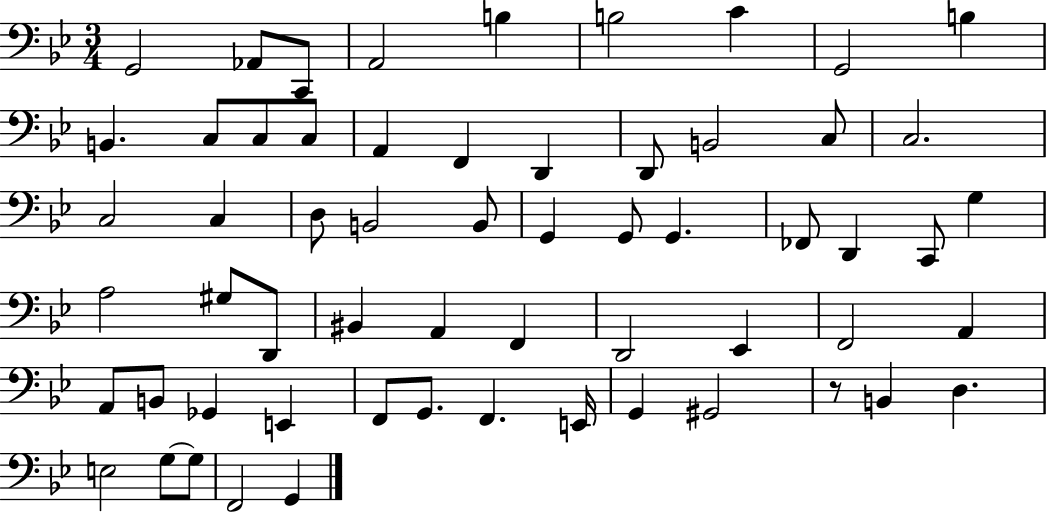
X:1
T:
M:3/4
L:1/8
K:Bb clef=bass
G,,4 _A,, C,, | A,,4 =B,2 | =B,4 C2 | G,,4 =B,2 |
=B,,3 C, C, C, | A,,2 F,,2 D,,2 | D,, =B,,4 C, | C,6 |
C,4 C,2 | D, =B,,4 =B,, | G,,2 G,, G,,3 | _F,, D,,2 C,, G,2 |
A,4 ^G, D,, | ^B,,2 A,,2 F,,2 | D,,4 E,,2 | F,,4 A,,2 |
A,, =B,, _G,,2 =E,,2 | F,, G,,3/2 F,,3 =E,,/2 | G,,2 ^G,,4 | z =B,,2 D,3 |
=E,4 G,- G, | F,,4 G,,2 |]